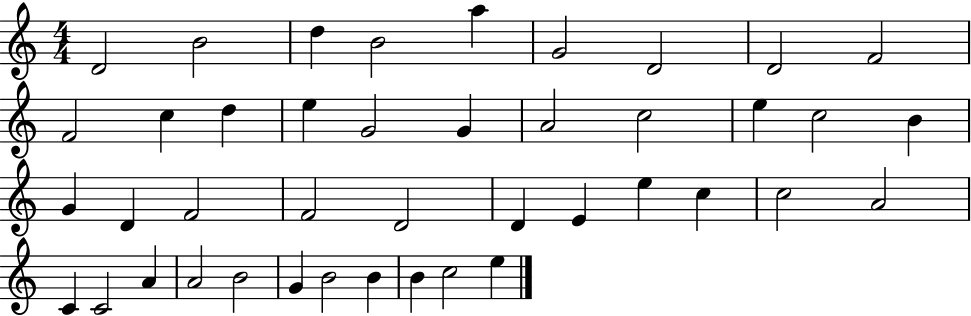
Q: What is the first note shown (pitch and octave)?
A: D4